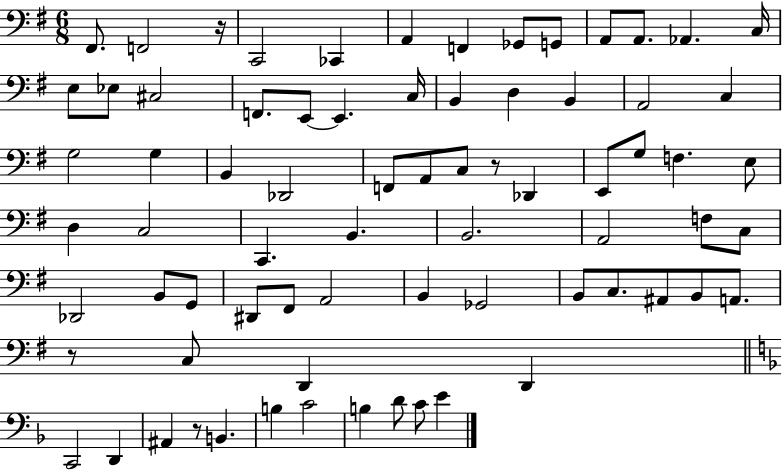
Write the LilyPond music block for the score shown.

{
  \clef bass
  \numericTimeSignature
  \time 6/8
  \key g \major
  fis,8. f,2 r16 | c,2 ces,4 | a,4 f,4 ges,8 g,8 | a,8 a,8. aes,4. c16 | \break e8 ees8 cis2 | f,8. e,8~ e,4. c16 | b,4 d4 b,4 | a,2 c4 | \break g2 g4 | b,4 des,2 | f,8 a,8 c8 r8 des,4 | e,8 g8 f4. e8 | \break d4 c2 | c,4. b,4. | b,2. | a,2 f8 c8 | \break des,2 b,8 g,8 | dis,8 fis,8 a,2 | b,4 ges,2 | b,8 c8. ais,8 b,8 a,8. | \break r8 c8 d,4 d,4 | \bar "||" \break \key f \major c,2 d,4 | ais,4 r8 b,4. | b4 c'2 | b4 d'8 c'8 e'4 | \break \bar "|."
}